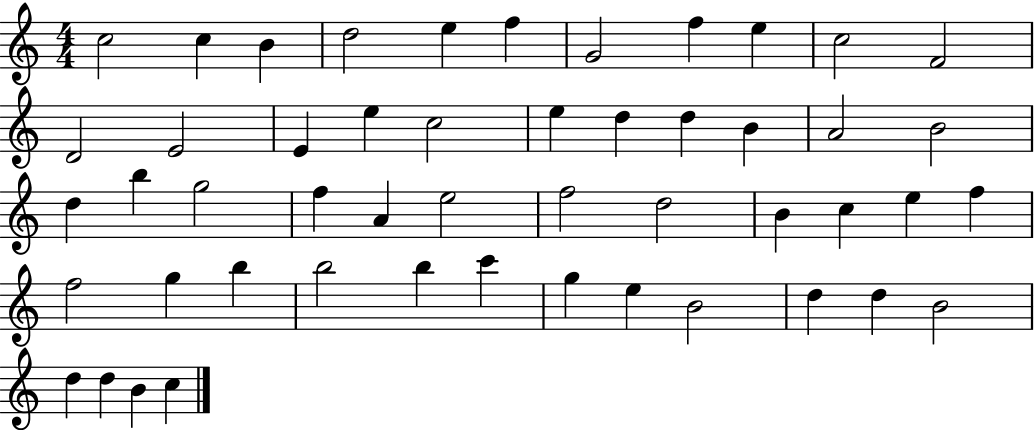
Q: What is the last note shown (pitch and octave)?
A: C5